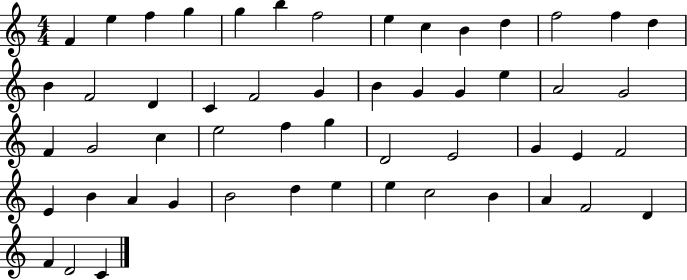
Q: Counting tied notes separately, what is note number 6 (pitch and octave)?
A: B5